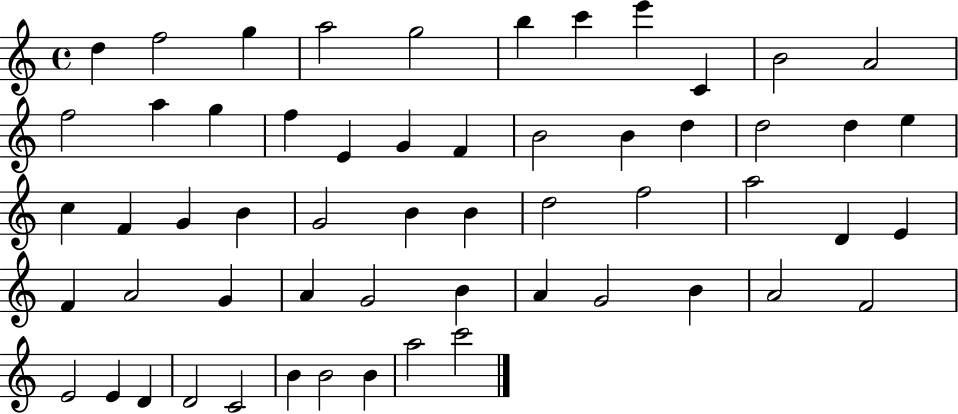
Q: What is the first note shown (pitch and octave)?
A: D5